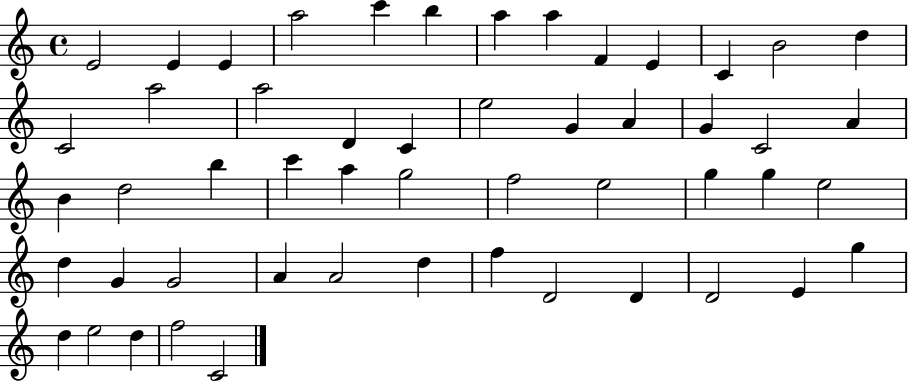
E4/h E4/q E4/q A5/h C6/q B5/q A5/q A5/q F4/q E4/q C4/q B4/h D5/q C4/h A5/h A5/h D4/q C4/q E5/h G4/q A4/q G4/q C4/h A4/q B4/q D5/h B5/q C6/q A5/q G5/h F5/h E5/h G5/q G5/q E5/h D5/q G4/q G4/h A4/q A4/h D5/q F5/q D4/h D4/q D4/h E4/q G5/q D5/q E5/h D5/q F5/h C4/h